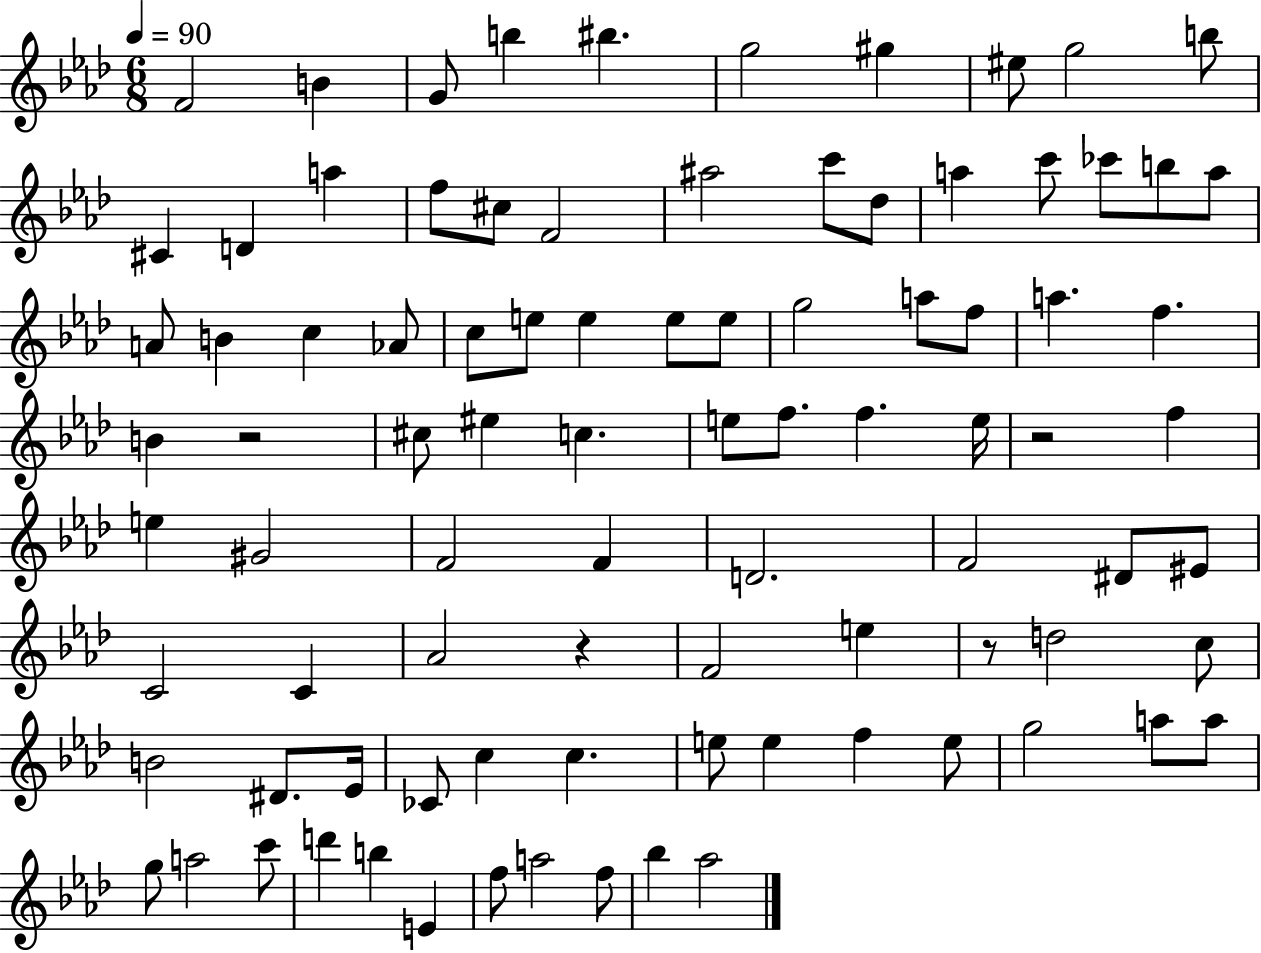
{
  \clef treble
  \numericTimeSignature
  \time 6/8
  \key aes \major
  \tempo 4 = 90
  f'2 b'4 | g'8 b''4 bis''4. | g''2 gis''4 | eis''8 g''2 b''8 | \break cis'4 d'4 a''4 | f''8 cis''8 f'2 | ais''2 c'''8 des''8 | a''4 c'''8 ces'''8 b''8 a''8 | \break a'8 b'4 c''4 aes'8 | c''8 e''8 e''4 e''8 e''8 | g''2 a''8 f''8 | a''4. f''4. | \break b'4 r2 | cis''8 eis''4 c''4. | e''8 f''8. f''4. e''16 | r2 f''4 | \break e''4 gis'2 | f'2 f'4 | d'2. | f'2 dis'8 eis'8 | \break c'2 c'4 | aes'2 r4 | f'2 e''4 | r8 d''2 c''8 | \break b'2 dis'8. ees'16 | ces'8 c''4 c''4. | e''8 e''4 f''4 e''8 | g''2 a''8 a''8 | \break g''8 a''2 c'''8 | d'''4 b''4 e'4 | f''8 a''2 f''8 | bes''4 aes''2 | \break \bar "|."
}